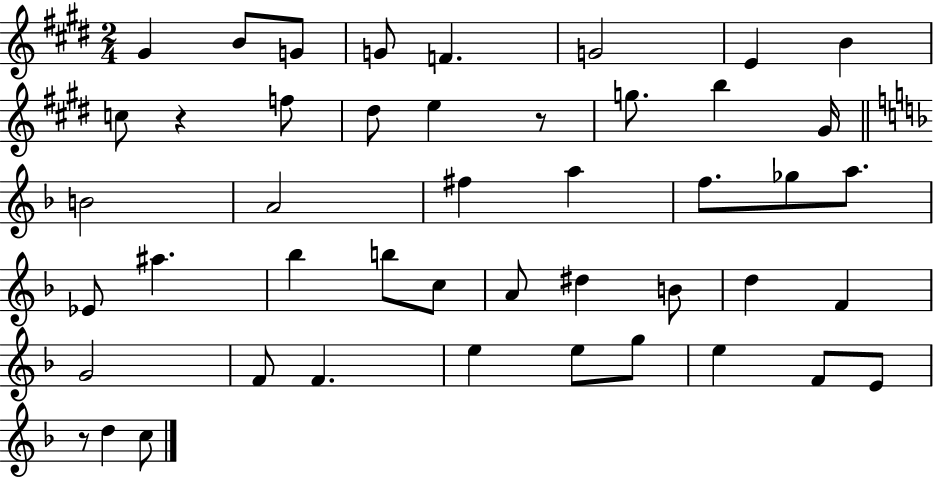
G#4/q B4/e G4/e G4/e F4/q. G4/h E4/q B4/q C5/e R/q F5/e D#5/e E5/q R/e G5/e. B5/q G#4/s B4/h A4/h F#5/q A5/q F5/e. Gb5/e A5/e. Eb4/e A#5/q. Bb5/q B5/e C5/e A4/e D#5/q B4/e D5/q F4/q G4/h F4/e F4/q. E5/q E5/e G5/e E5/q F4/e E4/e R/e D5/q C5/e